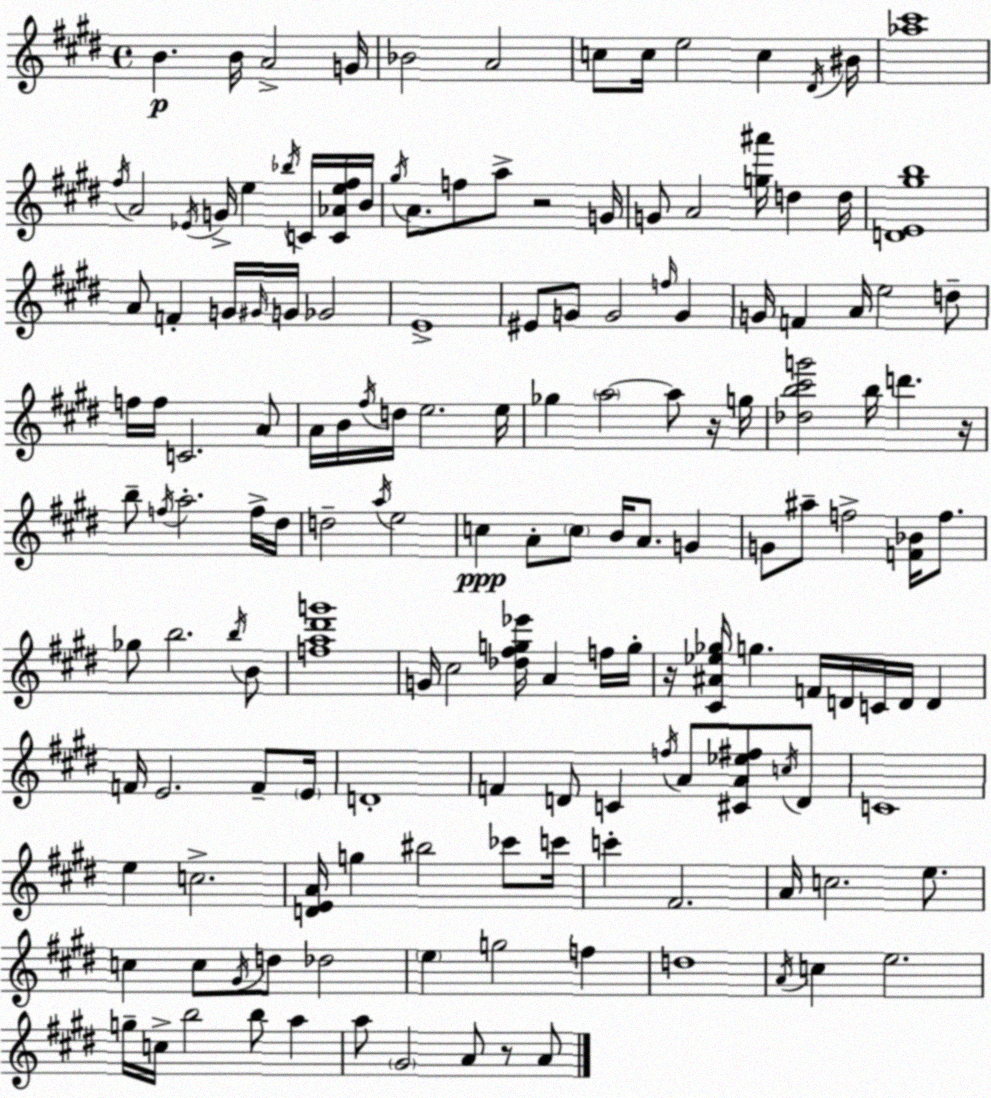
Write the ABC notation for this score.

X:1
T:
M:C
L:1/8
K:E
!p!B3 B/2 !accent!A4 =G/2 | _B4 A4 | =c =c/2 e4 =c2 {/D/2} ^B/2 | [_ac']8 |
{/f/2} A4 {/_E/2} !accent!=G/2 =e2 {/_b/2} =C/2 [=C_A=ef]/2 =B/2 | {/g/2} A3/2 =f !accent!a z4 =G/2 | =G A4 [=g^a']/2 =d2 =d/2 | [=DEgb]8 |
A .=F2 =G/2 {^G/2} =G/2 _G4 | !accent!E8 | ^E =G =G4 {=f/2} =G2 | =G/2 =F2 A/2 e4 !tenuto!=d |
=f/2 =f/2 =C6 A | A/2 B/2 {/f/2} =d/2 e6 e/2 | _g2 a4- a z/2 =g/2 | [_dbc'=g']4 b/2 =d'3 z/2 |
!tenuto!b {/=f/2} .a6 !accent!=f/2 d/2 | !tenuto!=d4 {/a/2} e4 | !ppp!=c2 .A =c B/2 A3/2 =G2 | =G !tenuto!^a !accent!=f4 [=F_B]/2 =f3/2 |
_g b6 {/b/2} B | [=fad'=g']8 | =G/2 c4 [_df=g_e']/2 A2 =f/2 .=g/2 | z/2 [C^A_e_g]/2 =g3 =F/2 =D/2 =C/2 =D/2 =D2 |
=F/2 E6 !tenuto!=F E/2 | .=D8 | =F2 =D =C2 {/=f/2} A [^CA_e^f] {/=c/2} =D | =C8 |
e2 !accent!=c6 | [=DEA]/2 =g2 ^b4 _c' =c'/2 | .=c'2 F6 | A/2 =c6 e3/2 |
=c2 =c {/G/2} =d _d4 | e2 =g4 =f2 | =d8 | {/A/2} =c2 e6 |
!tenuto!=g/2 !accent!=c/2 b4 b a2 | a G4 A z A |]